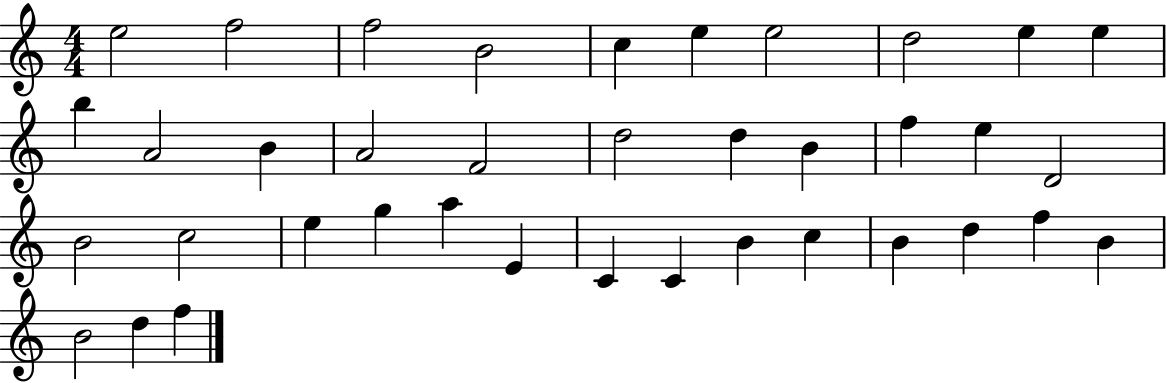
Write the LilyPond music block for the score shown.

{
  \clef treble
  \numericTimeSignature
  \time 4/4
  \key c \major
  e''2 f''2 | f''2 b'2 | c''4 e''4 e''2 | d''2 e''4 e''4 | \break b''4 a'2 b'4 | a'2 f'2 | d''2 d''4 b'4 | f''4 e''4 d'2 | \break b'2 c''2 | e''4 g''4 a''4 e'4 | c'4 c'4 b'4 c''4 | b'4 d''4 f''4 b'4 | \break b'2 d''4 f''4 | \bar "|."
}